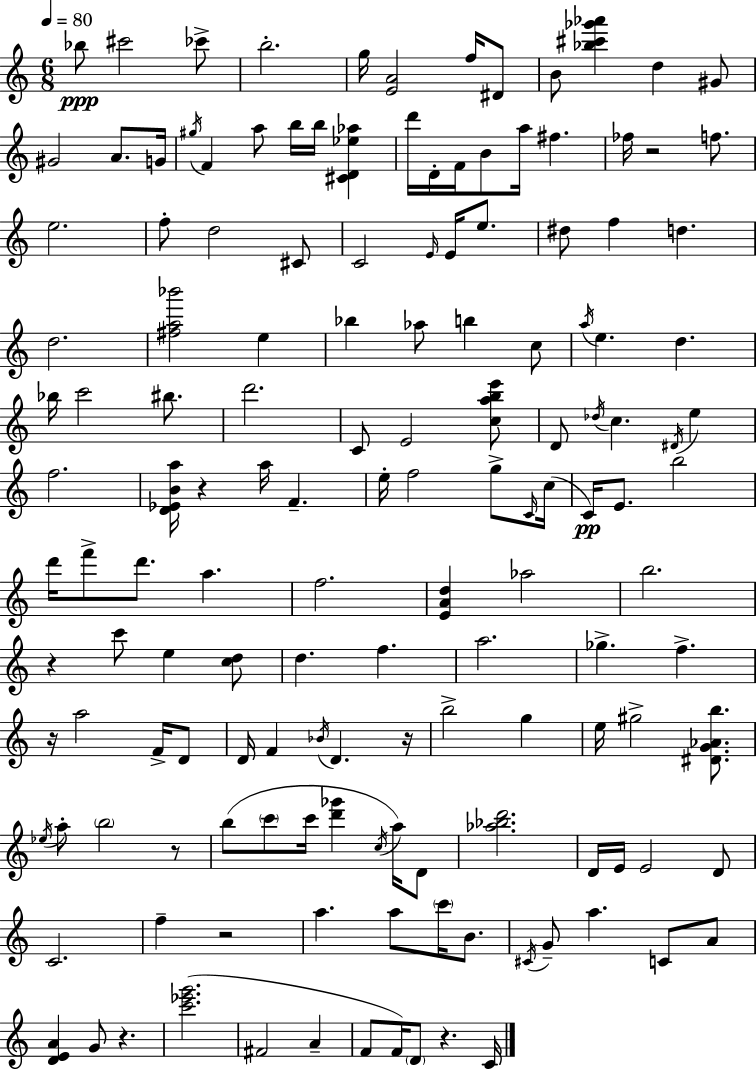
X:1
T:
M:6/8
L:1/8
Q:1/4=80
K:Am
!ppp!_b ^c'4 !accent!_c' | .b6 | g/2 [EA]4 f/2 ^D | B [_b^c'_g'_a']2 d2 ^G |
^G4 A3/2 =G/2 | {/^g/2} F2 a b/2 b/2 [^CD_e_a]2 | d'/2 .D/2 F/2 B a/2 ^f3 | _f/2 z4 =f3/2 |
e6 | .f d4 ^C | C4 {E/2} E/2 e3/2 | ^d f2 =d3 |
d6 | [^fa_b']4 e2 | _b2 _a =b2 c | {/a/2} e3 d3 |
_b/2 c'4 ^b3/2 | d'6 | C E4 [cabe'] | D {/_d/2} c3 {/^D/2} e2 |
f6 | [D_EBa]/2 z2 a/2 !tenuto!F3 | .e/2 f4 !accent!g {C/2} (c/2 | !pp!C/2) E3/2 b4 |
d'/2 !accent!f' d'3/2 a3 | f6 | [EAd]2 _a4 | b6 |
z2 c' e2 [cd] | d3 f3 | a6 | !accent!_g3 !accent!f3 |
z/2 a4 !accent!F/2 D | D/2 F2 {/_B/2} D3 z/2 | !accent!b4 g2 | e/2 !accent!^g4 [^D=G_Ab]3/2 |
{/_e/2} .a b4 z | (b c' c'/2 [d'_g']2 {/c/2} a/2) D | [_a_bd']6 | D/2 E/2 E4 D |
C6 | !tenuto!f2 z4 | a3 a c'/2 B3/2 | {/^C/2} !tenuto!G a3 =C A |
[DEA]2 G z3 | ([c'_e'g']6 | ^F4 !tenuto!A2 | F F/2) D z3 C/2 |]